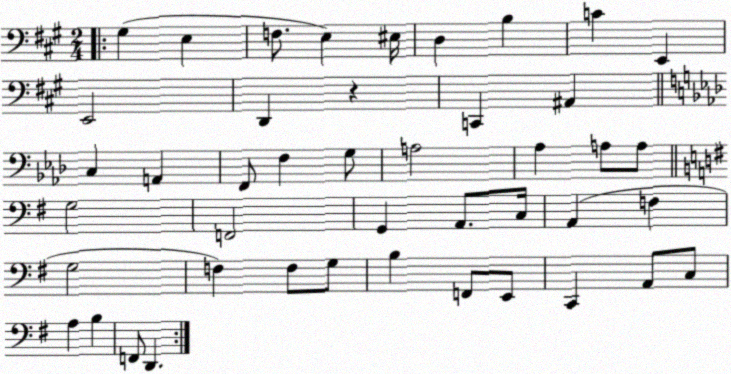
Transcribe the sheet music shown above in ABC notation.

X:1
T:
M:2/4
L:1/8
K:A clef=bass
|: (G,2 E,2 | =F,3/2 E,2) ^E,/2 | D,2 B,2 | =C2 E,,2 |
E,,4 | D,,2 z2 | =C,,2 ^A,,2 ||
K:Ab clef=bass
C,2 =A,,2 | F,, F,2 G, | =A,4 | A,2 =A, =A, ||
K:G clef=bass
G,4 | =F,,4 | G,,2 A,,3/2 C,/2 | (A,,2 =F,2 |
G,4 | =F,2) =F, G, | B,2 =F,, E,, | C,,2 A,, C, |
A,2 B,2 | =F,, D,,3 :|